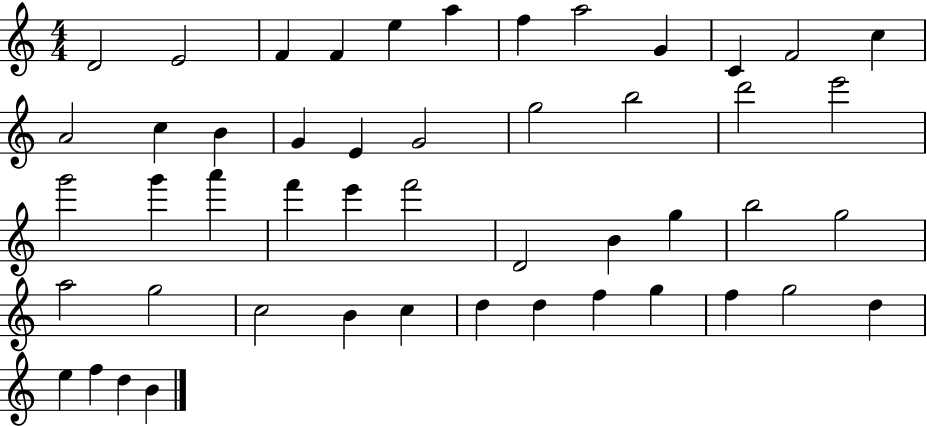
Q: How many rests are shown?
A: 0